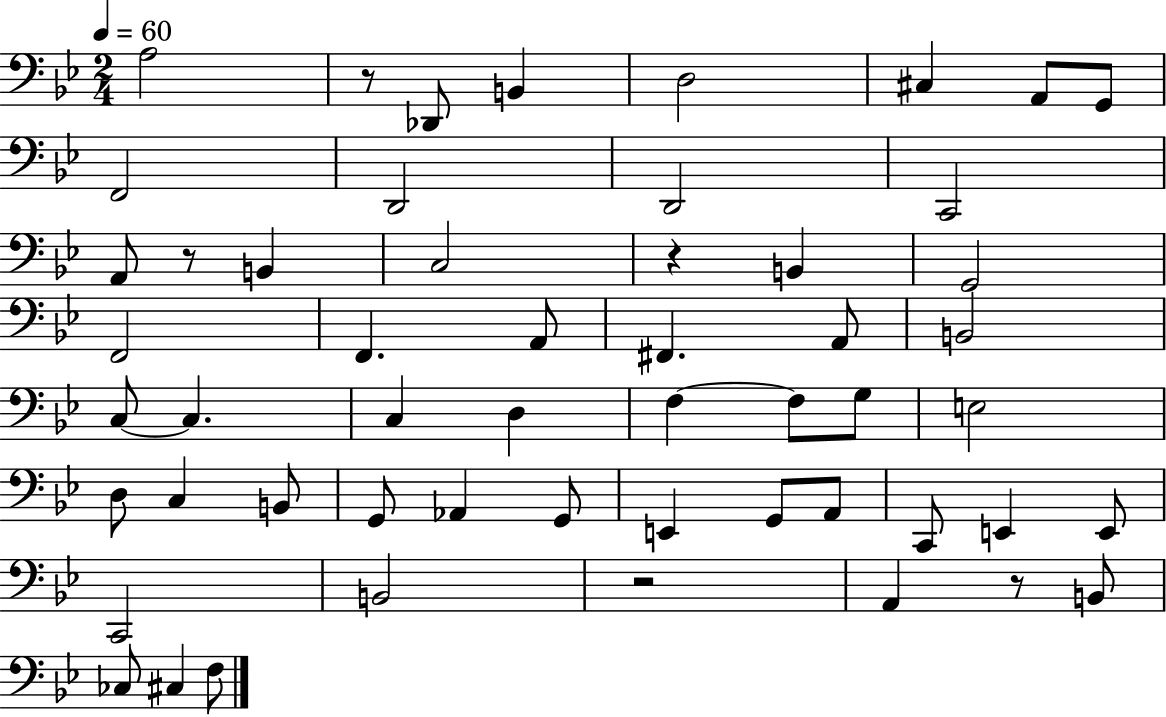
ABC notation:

X:1
T:
M:2/4
L:1/8
Q:1/4=60
K:Bb clef=bass
A,4 | z _D,, =B,,2 | D,4 | ^C,2 A,, G,, |
F,,4 | D,,4 | D,,4 | C,,4 |
A,, z =B,,2 | C,4 | z2 =B,,2 | G,,4 |
F,,4 | F,,3 A,, | ^F,,3 A,, | =B,,4 |
C,- C,3 | C,2 D,2 | F,2- F, G, | =E,4 |
D, C,2 =B,, | G,, _A,,2 G,, | =E,,2 G,, A,, | C,, =E,,2 =E,, |
C,,4 | =B,,4 | z4 | A,,2 z =B,, |
_C, ^C,2 F, |]